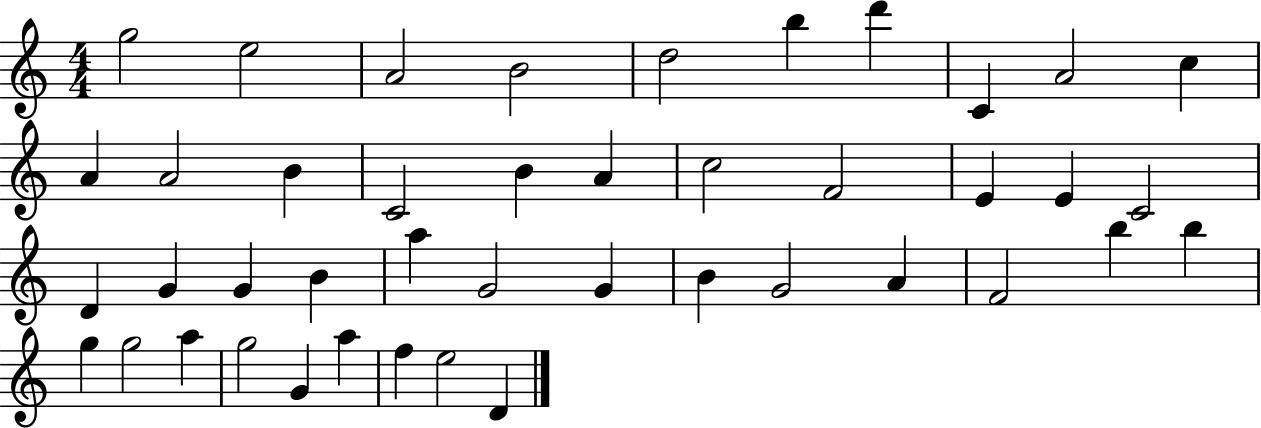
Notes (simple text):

G5/h E5/h A4/h B4/h D5/h B5/q D6/q C4/q A4/h C5/q A4/q A4/h B4/q C4/h B4/q A4/q C5/h F4/h E4/q E4/q C4/h D4/q G4/q G4/q B4/q A5/q G4/h G4/q B4/q G4/h A4/q F4/h B5/q B5/q G5/q G5/h A5/q G5/h G4/q A5/q F5/q E5/h D4/q